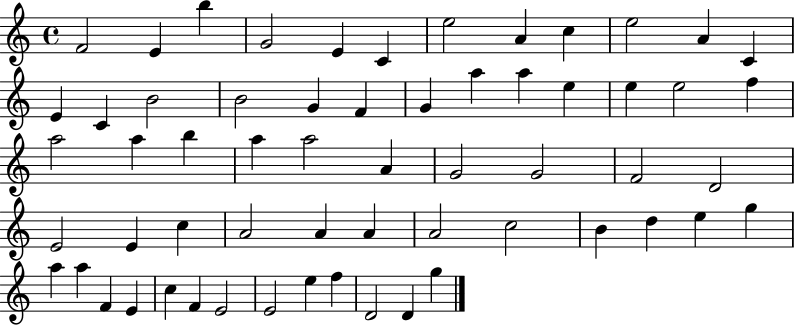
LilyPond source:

{
  \clef treble
  \time 4/4
  \defaultTimeSignature
  \key c \major
  f'2 e'4 b''4 | g'2 e'4 c'4 | e''2 a'4 c''4 | e''2 a'4 c'4 | \break e'4 c'4 b'2 | b'2 g'4 f'4 | g'4 a''4 a''4 e''4 | e''4 e''2 f''4 | \break a''2 a''4 b''4 | a''4 a''2 a'4 | g'2 g'2 | f'2 d'2 | \break e'2 e'4 c''4 | a'2 a'4 a'4 | a'2 c''2 | b'4 d''4 e''4 g''4 | \break a''4 a''4 f'4 e'4 | c''4 f'4 e'2 | e'2 e''4 f''4 | d'2 d'4 g''4 | \break \bar "|."
}